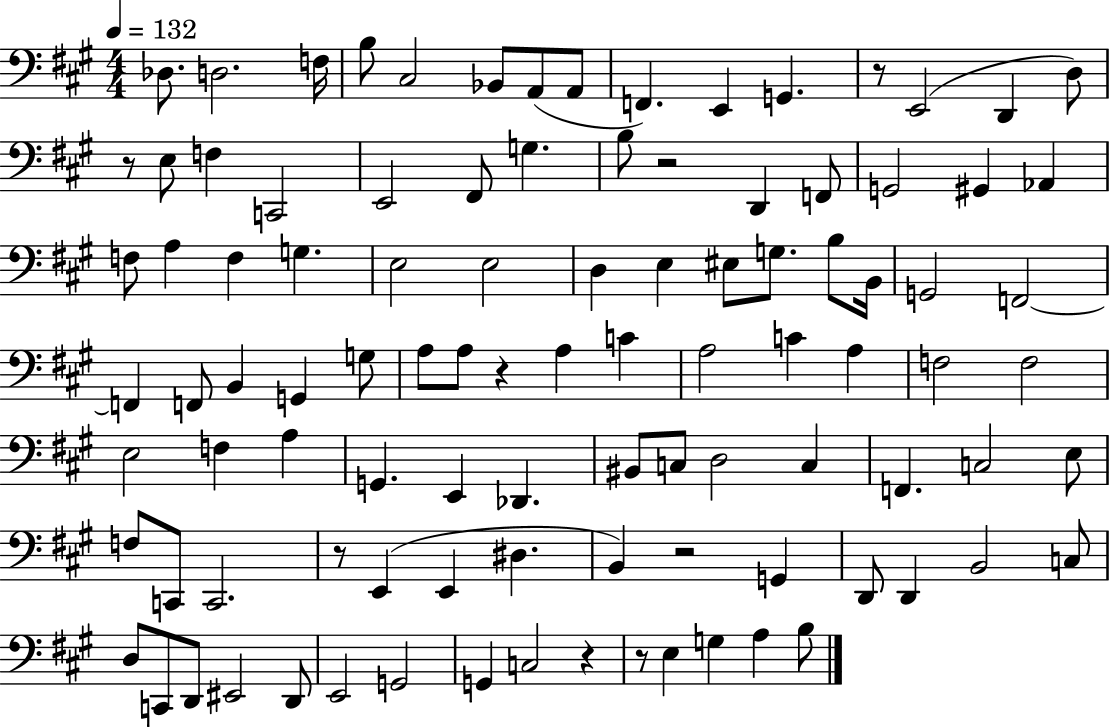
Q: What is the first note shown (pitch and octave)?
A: Db3